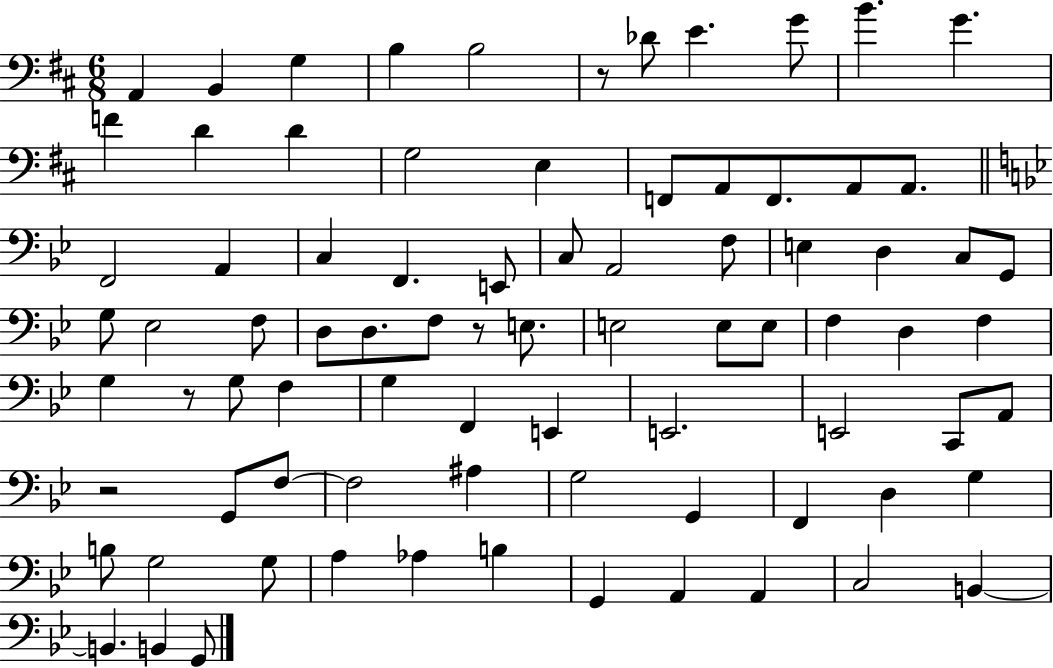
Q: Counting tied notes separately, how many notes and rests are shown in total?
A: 82